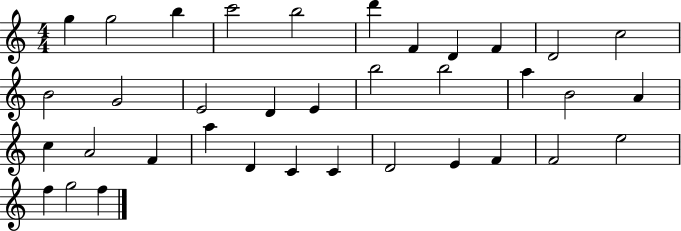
{
  \clef treble
  \numericTimeSignature
  \time 4/4
  \key c \major
  g''4 g''2 b''4 | c'''2 b''2 | d'''4 f'4 d'4 f'4 | d'2 c''2 | \break b'2 g'2 | e'2 d'4 e'4 | b''2 b''2 | a''4 b'2 a'4 | \break c''4 a'2 f'4 | a''4 d'4 c'4 c'4 | d'2 e'4 f'4 | f'2 e''2 | \break f''4 g''2 f''4 | \bar "|."
}